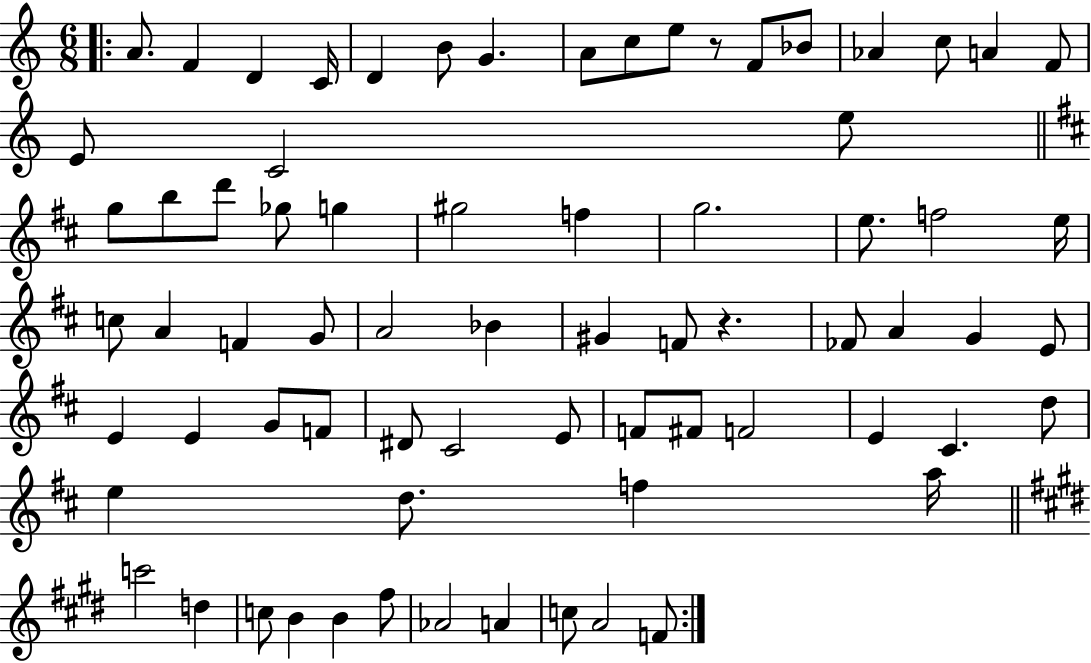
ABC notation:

X:1
T:
M:6/8
L:1/8
K:C
|: A3/2 F2 D2 C/2 | D2 B G3 | A c e z F _B | _A2 c =A2 F |
E C4 e ||
K:D
g b d' _g =g2 | ^g4 =f2 | g6 | e3/2 =f4 e/2 |
=c A2 =F2 G | A4 _B2 | ^G2 =F z3 | _F A2 G2 E |
E2 E2 G =F | ^D C4 E | =F ^F =F4 | E2 C3 d |
e2 d3/2 =f2 a/2 ||
K:E
=c'4 =d2 | =c B2 B2 f | _A4 =A2 | =c A4 =F :|